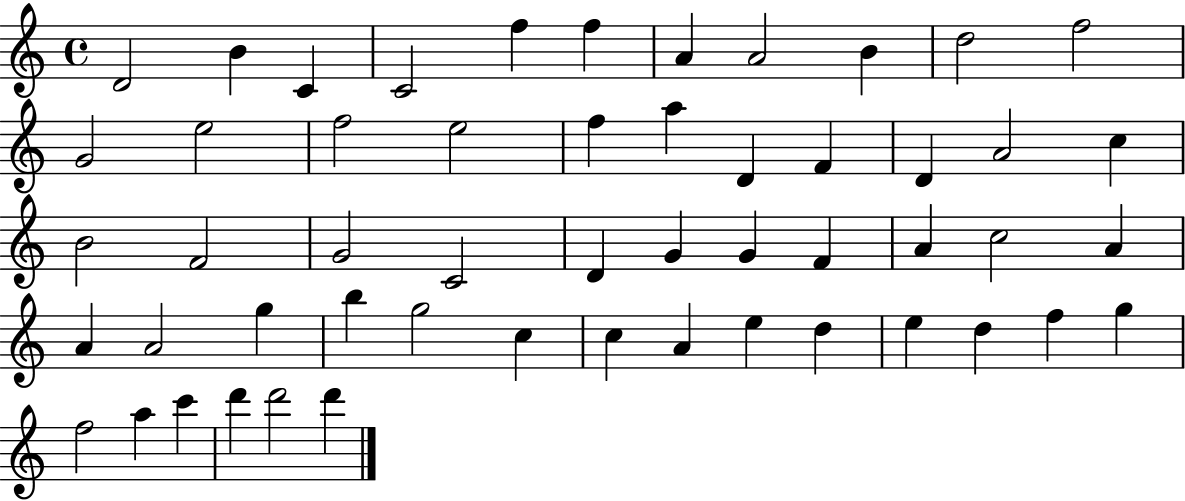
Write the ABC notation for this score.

X:1
T:
M:C
L:1/8
K:C
D4 B2 C2 | C4 f2 f2 | A2 A4 B2 | d4 f4 |
G4 e4 | f4 e4 | f2 a2 D2 F2 | D2 A4 c2 |
B4 F4 | G4 C4 | D2 G2 G2 F2 | A2 c4 A2 |
A2 A4 g2 | b2 g4 c2 | c2 A2 e2 d2 | e2 d2 f2 g2 |
f4 a2 c'2 | d'2 d'4 d'2 |]